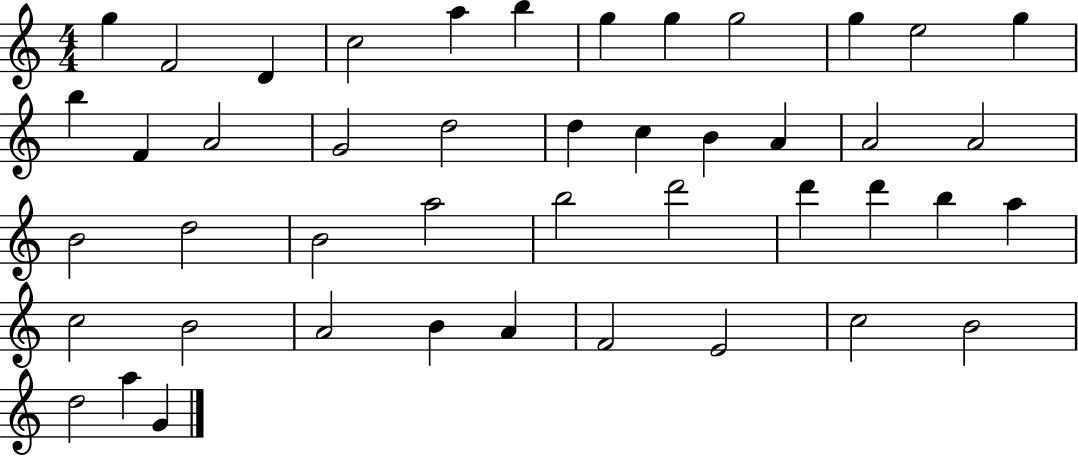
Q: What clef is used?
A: treble